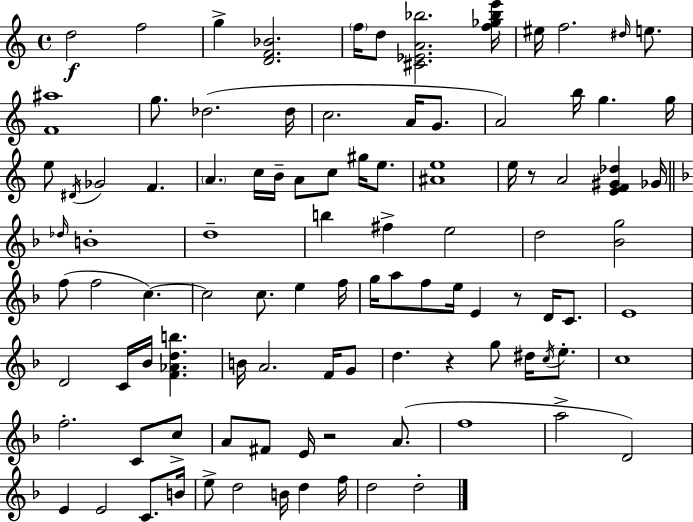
D5/h F5/h G5/q [D4,F4,Bb4]/h. F5/s D5/e [C#4,Eb4,A4,Bb5]/h. [F5,Gb5,Bb5,E6]/s E#5/s F5/h. {D#5/s} E5/e. [F4,A#5]/w G5/e. Db5/h. Db5/s C5/h. A4/s G4/e. A4/h B5/s G5/q. G5/s E5/e {D#4/s} Gb4/h F4/q. A4/q. C5/s B4/s A4/e C5/e G#5/s E5/e. [A#4,E5]/w E5/s R/e A4/h [E4,F4,G#4,Db5]/q Gb4/s {Db5/s} B4/w D5/w B5/q F#5/q E5/h D5/h [Bb4,G5]/h F5/e F5/h C5/q. C5/h C5/e. E5/q F5/s G5/s A5/e F5/e E5/s E4/q R/e D4/s C4/e. E4/w D4/h C4/s Bb4/s [F4,Ab4,D5,B5]/q. B4/s A4/h. F4/s G4/e D5/q. R/q G5/e D#5/s {C5/s} E5/e. C5/w F5/h. C4/e C5/e A4/e F#4/e E4/s R/h A4/e. F5/w A5/h D4/h E4/q E4/h C4/e. B4/s E5/e D5/h B4/s D5/q F5/s D5/h D5/h